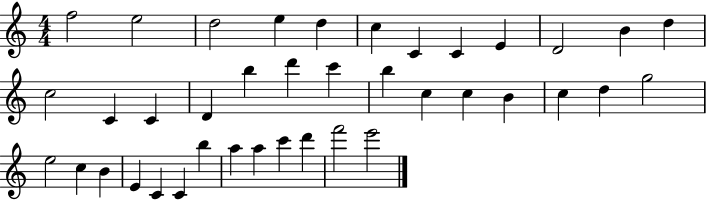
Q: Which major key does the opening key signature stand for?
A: C major